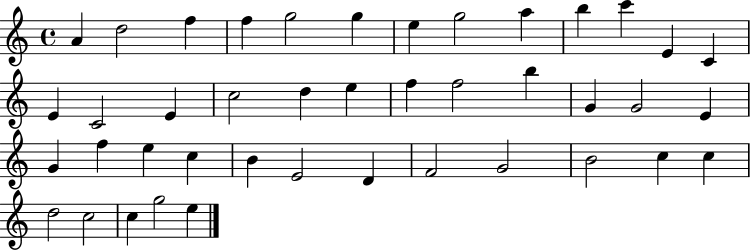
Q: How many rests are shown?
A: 0